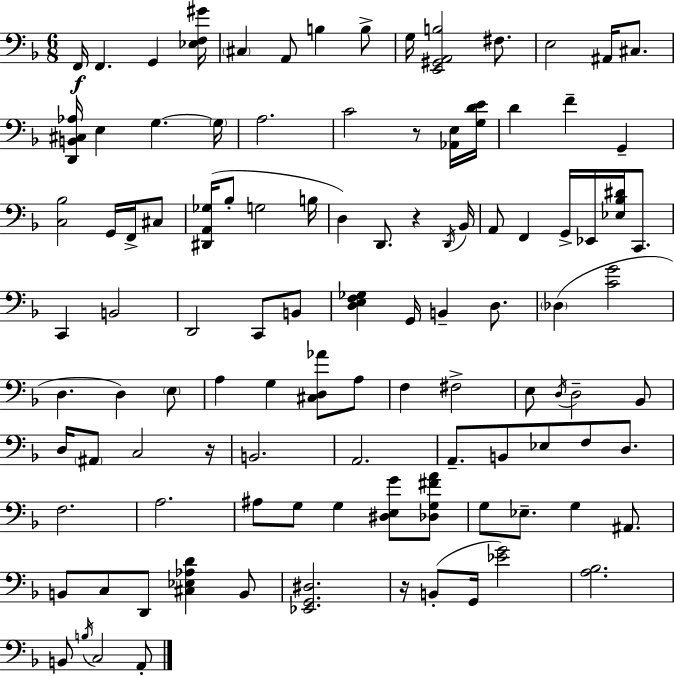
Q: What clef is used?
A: bass